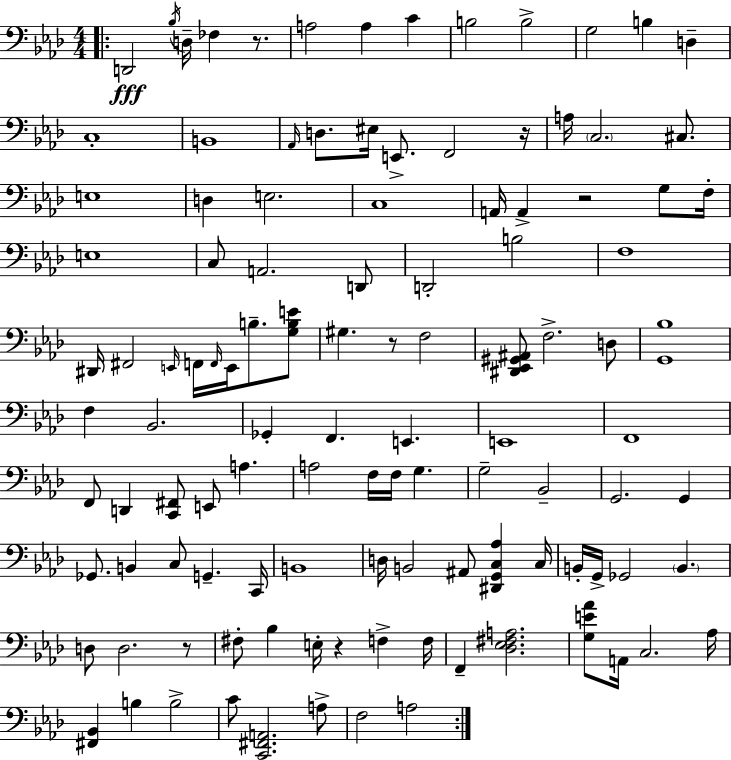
{
  \clef bass
  \numericTimeSignature
  \time 4/4
  \key aes \major
  \repeat volta 2 { \bar ".|:" d,2\fff \acciaccatura { bes16 } d16-- fes4 r8. | a2 a4 c'4 | b2 b2-> | g2 b4 d4-- | \break c1-. | b,1 | \grace { aes,16 } d8. eis16 e,8.-> f,2 r16 | a16 \parenthesize c2. cis8. | \break e1 | d4 e2. | c1 | a,16 a,4-> r2 g8 f16-. | \break e1 | c8 a,2. d,8 | d,2-. b2 | f1 | \break dis,16 fis,2 \grace { e,16 } f,16 \grace { f,16 } e,16 b8.-- <g b e'>8 | gis4. r8 f2 | <dis, ees, gis, ais,>8 f2.-> d8 | <g, bes>1 | \break f4 bes,2. | ges,4-. f,4. e,4. | e,1 | f,1 | \break f,8 d,4 <c, fis,>8 e,8 a4. | a2 f16 f16 g4. | g2-- bes,2-- | g,2. g,4 | \break ges,8. b,4 c8 g,4.-- c,16 | b,1 | d16 b,2 ais,8 <dis, g, c aes>4 c16 | b,16-. g,16-> ges,2 \parenthesize b,4. | \break d8 d2. r8 | fis8-. bes4 e16-. r4 f4-> f16 | f,4-- <des ees fis a>2. | <g e' aes'>8 a,16 c2. aes16 | \break <fis, bes,>4 b4 b2-> | c'8 <c, fis, a,>2. a8-> | f2 a2 | }
}